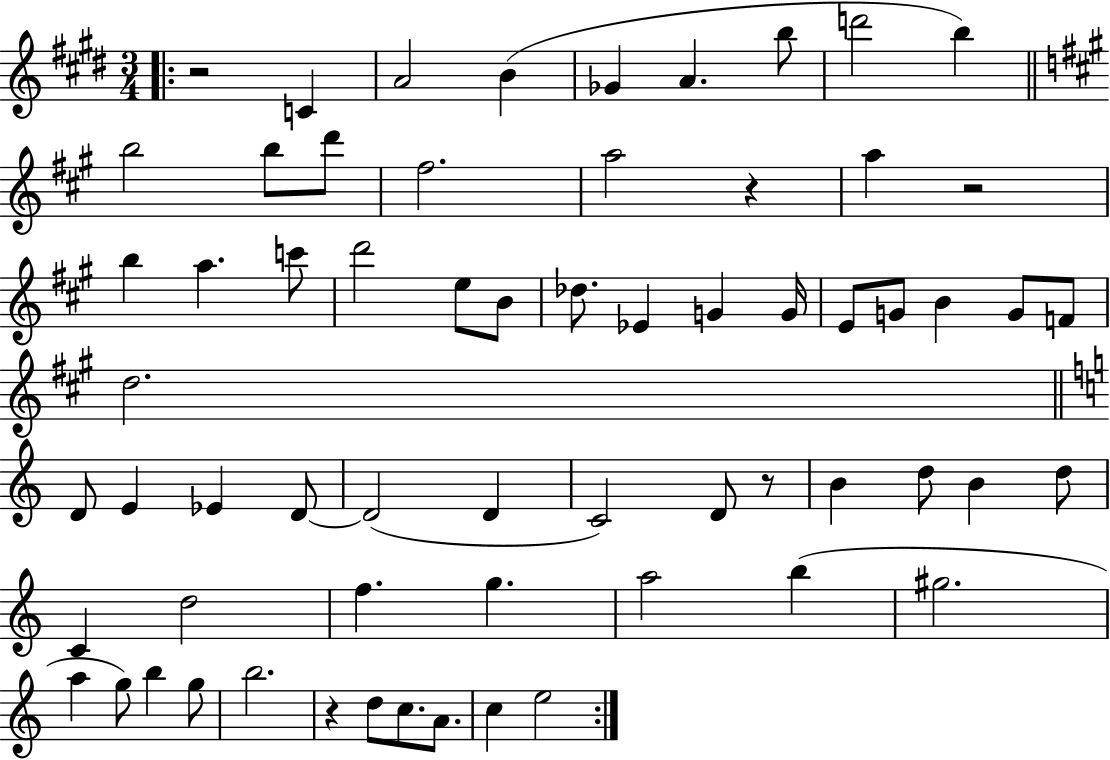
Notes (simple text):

R/h C4/q A4/h B4/q Gb4/q A4/q. B5/e D6/h B5/q B5/h B5/e D6/e F#5/h. A5/h R/q A5/q R/h B5/q A5/q. C6/e D6/h E5/e B4/e Db5/e. Eb4/q G4/q G4/s E4/e G4/e B4/q G4/e F4/e D5/h. D4/e E4/q Eb4/q D4/e D4/h D4/q C4/h D4/e R/e B4/q D5/e B4/q D5/e C4/q D5/h F5/q. G5/q. A5/h B5/q G#5/h. A5/q G5/e B5/q G5/e B5/h. R/q D5/e C5/e. A4/e. C5/q E5/h